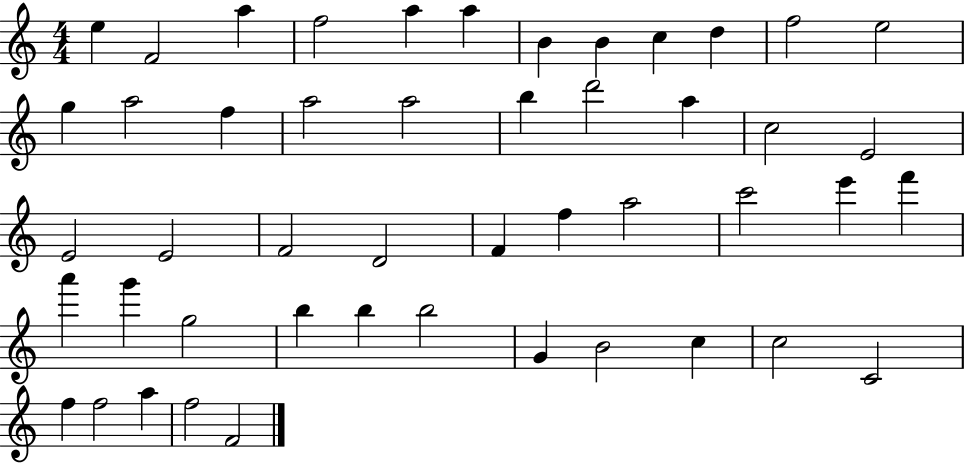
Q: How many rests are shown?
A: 0